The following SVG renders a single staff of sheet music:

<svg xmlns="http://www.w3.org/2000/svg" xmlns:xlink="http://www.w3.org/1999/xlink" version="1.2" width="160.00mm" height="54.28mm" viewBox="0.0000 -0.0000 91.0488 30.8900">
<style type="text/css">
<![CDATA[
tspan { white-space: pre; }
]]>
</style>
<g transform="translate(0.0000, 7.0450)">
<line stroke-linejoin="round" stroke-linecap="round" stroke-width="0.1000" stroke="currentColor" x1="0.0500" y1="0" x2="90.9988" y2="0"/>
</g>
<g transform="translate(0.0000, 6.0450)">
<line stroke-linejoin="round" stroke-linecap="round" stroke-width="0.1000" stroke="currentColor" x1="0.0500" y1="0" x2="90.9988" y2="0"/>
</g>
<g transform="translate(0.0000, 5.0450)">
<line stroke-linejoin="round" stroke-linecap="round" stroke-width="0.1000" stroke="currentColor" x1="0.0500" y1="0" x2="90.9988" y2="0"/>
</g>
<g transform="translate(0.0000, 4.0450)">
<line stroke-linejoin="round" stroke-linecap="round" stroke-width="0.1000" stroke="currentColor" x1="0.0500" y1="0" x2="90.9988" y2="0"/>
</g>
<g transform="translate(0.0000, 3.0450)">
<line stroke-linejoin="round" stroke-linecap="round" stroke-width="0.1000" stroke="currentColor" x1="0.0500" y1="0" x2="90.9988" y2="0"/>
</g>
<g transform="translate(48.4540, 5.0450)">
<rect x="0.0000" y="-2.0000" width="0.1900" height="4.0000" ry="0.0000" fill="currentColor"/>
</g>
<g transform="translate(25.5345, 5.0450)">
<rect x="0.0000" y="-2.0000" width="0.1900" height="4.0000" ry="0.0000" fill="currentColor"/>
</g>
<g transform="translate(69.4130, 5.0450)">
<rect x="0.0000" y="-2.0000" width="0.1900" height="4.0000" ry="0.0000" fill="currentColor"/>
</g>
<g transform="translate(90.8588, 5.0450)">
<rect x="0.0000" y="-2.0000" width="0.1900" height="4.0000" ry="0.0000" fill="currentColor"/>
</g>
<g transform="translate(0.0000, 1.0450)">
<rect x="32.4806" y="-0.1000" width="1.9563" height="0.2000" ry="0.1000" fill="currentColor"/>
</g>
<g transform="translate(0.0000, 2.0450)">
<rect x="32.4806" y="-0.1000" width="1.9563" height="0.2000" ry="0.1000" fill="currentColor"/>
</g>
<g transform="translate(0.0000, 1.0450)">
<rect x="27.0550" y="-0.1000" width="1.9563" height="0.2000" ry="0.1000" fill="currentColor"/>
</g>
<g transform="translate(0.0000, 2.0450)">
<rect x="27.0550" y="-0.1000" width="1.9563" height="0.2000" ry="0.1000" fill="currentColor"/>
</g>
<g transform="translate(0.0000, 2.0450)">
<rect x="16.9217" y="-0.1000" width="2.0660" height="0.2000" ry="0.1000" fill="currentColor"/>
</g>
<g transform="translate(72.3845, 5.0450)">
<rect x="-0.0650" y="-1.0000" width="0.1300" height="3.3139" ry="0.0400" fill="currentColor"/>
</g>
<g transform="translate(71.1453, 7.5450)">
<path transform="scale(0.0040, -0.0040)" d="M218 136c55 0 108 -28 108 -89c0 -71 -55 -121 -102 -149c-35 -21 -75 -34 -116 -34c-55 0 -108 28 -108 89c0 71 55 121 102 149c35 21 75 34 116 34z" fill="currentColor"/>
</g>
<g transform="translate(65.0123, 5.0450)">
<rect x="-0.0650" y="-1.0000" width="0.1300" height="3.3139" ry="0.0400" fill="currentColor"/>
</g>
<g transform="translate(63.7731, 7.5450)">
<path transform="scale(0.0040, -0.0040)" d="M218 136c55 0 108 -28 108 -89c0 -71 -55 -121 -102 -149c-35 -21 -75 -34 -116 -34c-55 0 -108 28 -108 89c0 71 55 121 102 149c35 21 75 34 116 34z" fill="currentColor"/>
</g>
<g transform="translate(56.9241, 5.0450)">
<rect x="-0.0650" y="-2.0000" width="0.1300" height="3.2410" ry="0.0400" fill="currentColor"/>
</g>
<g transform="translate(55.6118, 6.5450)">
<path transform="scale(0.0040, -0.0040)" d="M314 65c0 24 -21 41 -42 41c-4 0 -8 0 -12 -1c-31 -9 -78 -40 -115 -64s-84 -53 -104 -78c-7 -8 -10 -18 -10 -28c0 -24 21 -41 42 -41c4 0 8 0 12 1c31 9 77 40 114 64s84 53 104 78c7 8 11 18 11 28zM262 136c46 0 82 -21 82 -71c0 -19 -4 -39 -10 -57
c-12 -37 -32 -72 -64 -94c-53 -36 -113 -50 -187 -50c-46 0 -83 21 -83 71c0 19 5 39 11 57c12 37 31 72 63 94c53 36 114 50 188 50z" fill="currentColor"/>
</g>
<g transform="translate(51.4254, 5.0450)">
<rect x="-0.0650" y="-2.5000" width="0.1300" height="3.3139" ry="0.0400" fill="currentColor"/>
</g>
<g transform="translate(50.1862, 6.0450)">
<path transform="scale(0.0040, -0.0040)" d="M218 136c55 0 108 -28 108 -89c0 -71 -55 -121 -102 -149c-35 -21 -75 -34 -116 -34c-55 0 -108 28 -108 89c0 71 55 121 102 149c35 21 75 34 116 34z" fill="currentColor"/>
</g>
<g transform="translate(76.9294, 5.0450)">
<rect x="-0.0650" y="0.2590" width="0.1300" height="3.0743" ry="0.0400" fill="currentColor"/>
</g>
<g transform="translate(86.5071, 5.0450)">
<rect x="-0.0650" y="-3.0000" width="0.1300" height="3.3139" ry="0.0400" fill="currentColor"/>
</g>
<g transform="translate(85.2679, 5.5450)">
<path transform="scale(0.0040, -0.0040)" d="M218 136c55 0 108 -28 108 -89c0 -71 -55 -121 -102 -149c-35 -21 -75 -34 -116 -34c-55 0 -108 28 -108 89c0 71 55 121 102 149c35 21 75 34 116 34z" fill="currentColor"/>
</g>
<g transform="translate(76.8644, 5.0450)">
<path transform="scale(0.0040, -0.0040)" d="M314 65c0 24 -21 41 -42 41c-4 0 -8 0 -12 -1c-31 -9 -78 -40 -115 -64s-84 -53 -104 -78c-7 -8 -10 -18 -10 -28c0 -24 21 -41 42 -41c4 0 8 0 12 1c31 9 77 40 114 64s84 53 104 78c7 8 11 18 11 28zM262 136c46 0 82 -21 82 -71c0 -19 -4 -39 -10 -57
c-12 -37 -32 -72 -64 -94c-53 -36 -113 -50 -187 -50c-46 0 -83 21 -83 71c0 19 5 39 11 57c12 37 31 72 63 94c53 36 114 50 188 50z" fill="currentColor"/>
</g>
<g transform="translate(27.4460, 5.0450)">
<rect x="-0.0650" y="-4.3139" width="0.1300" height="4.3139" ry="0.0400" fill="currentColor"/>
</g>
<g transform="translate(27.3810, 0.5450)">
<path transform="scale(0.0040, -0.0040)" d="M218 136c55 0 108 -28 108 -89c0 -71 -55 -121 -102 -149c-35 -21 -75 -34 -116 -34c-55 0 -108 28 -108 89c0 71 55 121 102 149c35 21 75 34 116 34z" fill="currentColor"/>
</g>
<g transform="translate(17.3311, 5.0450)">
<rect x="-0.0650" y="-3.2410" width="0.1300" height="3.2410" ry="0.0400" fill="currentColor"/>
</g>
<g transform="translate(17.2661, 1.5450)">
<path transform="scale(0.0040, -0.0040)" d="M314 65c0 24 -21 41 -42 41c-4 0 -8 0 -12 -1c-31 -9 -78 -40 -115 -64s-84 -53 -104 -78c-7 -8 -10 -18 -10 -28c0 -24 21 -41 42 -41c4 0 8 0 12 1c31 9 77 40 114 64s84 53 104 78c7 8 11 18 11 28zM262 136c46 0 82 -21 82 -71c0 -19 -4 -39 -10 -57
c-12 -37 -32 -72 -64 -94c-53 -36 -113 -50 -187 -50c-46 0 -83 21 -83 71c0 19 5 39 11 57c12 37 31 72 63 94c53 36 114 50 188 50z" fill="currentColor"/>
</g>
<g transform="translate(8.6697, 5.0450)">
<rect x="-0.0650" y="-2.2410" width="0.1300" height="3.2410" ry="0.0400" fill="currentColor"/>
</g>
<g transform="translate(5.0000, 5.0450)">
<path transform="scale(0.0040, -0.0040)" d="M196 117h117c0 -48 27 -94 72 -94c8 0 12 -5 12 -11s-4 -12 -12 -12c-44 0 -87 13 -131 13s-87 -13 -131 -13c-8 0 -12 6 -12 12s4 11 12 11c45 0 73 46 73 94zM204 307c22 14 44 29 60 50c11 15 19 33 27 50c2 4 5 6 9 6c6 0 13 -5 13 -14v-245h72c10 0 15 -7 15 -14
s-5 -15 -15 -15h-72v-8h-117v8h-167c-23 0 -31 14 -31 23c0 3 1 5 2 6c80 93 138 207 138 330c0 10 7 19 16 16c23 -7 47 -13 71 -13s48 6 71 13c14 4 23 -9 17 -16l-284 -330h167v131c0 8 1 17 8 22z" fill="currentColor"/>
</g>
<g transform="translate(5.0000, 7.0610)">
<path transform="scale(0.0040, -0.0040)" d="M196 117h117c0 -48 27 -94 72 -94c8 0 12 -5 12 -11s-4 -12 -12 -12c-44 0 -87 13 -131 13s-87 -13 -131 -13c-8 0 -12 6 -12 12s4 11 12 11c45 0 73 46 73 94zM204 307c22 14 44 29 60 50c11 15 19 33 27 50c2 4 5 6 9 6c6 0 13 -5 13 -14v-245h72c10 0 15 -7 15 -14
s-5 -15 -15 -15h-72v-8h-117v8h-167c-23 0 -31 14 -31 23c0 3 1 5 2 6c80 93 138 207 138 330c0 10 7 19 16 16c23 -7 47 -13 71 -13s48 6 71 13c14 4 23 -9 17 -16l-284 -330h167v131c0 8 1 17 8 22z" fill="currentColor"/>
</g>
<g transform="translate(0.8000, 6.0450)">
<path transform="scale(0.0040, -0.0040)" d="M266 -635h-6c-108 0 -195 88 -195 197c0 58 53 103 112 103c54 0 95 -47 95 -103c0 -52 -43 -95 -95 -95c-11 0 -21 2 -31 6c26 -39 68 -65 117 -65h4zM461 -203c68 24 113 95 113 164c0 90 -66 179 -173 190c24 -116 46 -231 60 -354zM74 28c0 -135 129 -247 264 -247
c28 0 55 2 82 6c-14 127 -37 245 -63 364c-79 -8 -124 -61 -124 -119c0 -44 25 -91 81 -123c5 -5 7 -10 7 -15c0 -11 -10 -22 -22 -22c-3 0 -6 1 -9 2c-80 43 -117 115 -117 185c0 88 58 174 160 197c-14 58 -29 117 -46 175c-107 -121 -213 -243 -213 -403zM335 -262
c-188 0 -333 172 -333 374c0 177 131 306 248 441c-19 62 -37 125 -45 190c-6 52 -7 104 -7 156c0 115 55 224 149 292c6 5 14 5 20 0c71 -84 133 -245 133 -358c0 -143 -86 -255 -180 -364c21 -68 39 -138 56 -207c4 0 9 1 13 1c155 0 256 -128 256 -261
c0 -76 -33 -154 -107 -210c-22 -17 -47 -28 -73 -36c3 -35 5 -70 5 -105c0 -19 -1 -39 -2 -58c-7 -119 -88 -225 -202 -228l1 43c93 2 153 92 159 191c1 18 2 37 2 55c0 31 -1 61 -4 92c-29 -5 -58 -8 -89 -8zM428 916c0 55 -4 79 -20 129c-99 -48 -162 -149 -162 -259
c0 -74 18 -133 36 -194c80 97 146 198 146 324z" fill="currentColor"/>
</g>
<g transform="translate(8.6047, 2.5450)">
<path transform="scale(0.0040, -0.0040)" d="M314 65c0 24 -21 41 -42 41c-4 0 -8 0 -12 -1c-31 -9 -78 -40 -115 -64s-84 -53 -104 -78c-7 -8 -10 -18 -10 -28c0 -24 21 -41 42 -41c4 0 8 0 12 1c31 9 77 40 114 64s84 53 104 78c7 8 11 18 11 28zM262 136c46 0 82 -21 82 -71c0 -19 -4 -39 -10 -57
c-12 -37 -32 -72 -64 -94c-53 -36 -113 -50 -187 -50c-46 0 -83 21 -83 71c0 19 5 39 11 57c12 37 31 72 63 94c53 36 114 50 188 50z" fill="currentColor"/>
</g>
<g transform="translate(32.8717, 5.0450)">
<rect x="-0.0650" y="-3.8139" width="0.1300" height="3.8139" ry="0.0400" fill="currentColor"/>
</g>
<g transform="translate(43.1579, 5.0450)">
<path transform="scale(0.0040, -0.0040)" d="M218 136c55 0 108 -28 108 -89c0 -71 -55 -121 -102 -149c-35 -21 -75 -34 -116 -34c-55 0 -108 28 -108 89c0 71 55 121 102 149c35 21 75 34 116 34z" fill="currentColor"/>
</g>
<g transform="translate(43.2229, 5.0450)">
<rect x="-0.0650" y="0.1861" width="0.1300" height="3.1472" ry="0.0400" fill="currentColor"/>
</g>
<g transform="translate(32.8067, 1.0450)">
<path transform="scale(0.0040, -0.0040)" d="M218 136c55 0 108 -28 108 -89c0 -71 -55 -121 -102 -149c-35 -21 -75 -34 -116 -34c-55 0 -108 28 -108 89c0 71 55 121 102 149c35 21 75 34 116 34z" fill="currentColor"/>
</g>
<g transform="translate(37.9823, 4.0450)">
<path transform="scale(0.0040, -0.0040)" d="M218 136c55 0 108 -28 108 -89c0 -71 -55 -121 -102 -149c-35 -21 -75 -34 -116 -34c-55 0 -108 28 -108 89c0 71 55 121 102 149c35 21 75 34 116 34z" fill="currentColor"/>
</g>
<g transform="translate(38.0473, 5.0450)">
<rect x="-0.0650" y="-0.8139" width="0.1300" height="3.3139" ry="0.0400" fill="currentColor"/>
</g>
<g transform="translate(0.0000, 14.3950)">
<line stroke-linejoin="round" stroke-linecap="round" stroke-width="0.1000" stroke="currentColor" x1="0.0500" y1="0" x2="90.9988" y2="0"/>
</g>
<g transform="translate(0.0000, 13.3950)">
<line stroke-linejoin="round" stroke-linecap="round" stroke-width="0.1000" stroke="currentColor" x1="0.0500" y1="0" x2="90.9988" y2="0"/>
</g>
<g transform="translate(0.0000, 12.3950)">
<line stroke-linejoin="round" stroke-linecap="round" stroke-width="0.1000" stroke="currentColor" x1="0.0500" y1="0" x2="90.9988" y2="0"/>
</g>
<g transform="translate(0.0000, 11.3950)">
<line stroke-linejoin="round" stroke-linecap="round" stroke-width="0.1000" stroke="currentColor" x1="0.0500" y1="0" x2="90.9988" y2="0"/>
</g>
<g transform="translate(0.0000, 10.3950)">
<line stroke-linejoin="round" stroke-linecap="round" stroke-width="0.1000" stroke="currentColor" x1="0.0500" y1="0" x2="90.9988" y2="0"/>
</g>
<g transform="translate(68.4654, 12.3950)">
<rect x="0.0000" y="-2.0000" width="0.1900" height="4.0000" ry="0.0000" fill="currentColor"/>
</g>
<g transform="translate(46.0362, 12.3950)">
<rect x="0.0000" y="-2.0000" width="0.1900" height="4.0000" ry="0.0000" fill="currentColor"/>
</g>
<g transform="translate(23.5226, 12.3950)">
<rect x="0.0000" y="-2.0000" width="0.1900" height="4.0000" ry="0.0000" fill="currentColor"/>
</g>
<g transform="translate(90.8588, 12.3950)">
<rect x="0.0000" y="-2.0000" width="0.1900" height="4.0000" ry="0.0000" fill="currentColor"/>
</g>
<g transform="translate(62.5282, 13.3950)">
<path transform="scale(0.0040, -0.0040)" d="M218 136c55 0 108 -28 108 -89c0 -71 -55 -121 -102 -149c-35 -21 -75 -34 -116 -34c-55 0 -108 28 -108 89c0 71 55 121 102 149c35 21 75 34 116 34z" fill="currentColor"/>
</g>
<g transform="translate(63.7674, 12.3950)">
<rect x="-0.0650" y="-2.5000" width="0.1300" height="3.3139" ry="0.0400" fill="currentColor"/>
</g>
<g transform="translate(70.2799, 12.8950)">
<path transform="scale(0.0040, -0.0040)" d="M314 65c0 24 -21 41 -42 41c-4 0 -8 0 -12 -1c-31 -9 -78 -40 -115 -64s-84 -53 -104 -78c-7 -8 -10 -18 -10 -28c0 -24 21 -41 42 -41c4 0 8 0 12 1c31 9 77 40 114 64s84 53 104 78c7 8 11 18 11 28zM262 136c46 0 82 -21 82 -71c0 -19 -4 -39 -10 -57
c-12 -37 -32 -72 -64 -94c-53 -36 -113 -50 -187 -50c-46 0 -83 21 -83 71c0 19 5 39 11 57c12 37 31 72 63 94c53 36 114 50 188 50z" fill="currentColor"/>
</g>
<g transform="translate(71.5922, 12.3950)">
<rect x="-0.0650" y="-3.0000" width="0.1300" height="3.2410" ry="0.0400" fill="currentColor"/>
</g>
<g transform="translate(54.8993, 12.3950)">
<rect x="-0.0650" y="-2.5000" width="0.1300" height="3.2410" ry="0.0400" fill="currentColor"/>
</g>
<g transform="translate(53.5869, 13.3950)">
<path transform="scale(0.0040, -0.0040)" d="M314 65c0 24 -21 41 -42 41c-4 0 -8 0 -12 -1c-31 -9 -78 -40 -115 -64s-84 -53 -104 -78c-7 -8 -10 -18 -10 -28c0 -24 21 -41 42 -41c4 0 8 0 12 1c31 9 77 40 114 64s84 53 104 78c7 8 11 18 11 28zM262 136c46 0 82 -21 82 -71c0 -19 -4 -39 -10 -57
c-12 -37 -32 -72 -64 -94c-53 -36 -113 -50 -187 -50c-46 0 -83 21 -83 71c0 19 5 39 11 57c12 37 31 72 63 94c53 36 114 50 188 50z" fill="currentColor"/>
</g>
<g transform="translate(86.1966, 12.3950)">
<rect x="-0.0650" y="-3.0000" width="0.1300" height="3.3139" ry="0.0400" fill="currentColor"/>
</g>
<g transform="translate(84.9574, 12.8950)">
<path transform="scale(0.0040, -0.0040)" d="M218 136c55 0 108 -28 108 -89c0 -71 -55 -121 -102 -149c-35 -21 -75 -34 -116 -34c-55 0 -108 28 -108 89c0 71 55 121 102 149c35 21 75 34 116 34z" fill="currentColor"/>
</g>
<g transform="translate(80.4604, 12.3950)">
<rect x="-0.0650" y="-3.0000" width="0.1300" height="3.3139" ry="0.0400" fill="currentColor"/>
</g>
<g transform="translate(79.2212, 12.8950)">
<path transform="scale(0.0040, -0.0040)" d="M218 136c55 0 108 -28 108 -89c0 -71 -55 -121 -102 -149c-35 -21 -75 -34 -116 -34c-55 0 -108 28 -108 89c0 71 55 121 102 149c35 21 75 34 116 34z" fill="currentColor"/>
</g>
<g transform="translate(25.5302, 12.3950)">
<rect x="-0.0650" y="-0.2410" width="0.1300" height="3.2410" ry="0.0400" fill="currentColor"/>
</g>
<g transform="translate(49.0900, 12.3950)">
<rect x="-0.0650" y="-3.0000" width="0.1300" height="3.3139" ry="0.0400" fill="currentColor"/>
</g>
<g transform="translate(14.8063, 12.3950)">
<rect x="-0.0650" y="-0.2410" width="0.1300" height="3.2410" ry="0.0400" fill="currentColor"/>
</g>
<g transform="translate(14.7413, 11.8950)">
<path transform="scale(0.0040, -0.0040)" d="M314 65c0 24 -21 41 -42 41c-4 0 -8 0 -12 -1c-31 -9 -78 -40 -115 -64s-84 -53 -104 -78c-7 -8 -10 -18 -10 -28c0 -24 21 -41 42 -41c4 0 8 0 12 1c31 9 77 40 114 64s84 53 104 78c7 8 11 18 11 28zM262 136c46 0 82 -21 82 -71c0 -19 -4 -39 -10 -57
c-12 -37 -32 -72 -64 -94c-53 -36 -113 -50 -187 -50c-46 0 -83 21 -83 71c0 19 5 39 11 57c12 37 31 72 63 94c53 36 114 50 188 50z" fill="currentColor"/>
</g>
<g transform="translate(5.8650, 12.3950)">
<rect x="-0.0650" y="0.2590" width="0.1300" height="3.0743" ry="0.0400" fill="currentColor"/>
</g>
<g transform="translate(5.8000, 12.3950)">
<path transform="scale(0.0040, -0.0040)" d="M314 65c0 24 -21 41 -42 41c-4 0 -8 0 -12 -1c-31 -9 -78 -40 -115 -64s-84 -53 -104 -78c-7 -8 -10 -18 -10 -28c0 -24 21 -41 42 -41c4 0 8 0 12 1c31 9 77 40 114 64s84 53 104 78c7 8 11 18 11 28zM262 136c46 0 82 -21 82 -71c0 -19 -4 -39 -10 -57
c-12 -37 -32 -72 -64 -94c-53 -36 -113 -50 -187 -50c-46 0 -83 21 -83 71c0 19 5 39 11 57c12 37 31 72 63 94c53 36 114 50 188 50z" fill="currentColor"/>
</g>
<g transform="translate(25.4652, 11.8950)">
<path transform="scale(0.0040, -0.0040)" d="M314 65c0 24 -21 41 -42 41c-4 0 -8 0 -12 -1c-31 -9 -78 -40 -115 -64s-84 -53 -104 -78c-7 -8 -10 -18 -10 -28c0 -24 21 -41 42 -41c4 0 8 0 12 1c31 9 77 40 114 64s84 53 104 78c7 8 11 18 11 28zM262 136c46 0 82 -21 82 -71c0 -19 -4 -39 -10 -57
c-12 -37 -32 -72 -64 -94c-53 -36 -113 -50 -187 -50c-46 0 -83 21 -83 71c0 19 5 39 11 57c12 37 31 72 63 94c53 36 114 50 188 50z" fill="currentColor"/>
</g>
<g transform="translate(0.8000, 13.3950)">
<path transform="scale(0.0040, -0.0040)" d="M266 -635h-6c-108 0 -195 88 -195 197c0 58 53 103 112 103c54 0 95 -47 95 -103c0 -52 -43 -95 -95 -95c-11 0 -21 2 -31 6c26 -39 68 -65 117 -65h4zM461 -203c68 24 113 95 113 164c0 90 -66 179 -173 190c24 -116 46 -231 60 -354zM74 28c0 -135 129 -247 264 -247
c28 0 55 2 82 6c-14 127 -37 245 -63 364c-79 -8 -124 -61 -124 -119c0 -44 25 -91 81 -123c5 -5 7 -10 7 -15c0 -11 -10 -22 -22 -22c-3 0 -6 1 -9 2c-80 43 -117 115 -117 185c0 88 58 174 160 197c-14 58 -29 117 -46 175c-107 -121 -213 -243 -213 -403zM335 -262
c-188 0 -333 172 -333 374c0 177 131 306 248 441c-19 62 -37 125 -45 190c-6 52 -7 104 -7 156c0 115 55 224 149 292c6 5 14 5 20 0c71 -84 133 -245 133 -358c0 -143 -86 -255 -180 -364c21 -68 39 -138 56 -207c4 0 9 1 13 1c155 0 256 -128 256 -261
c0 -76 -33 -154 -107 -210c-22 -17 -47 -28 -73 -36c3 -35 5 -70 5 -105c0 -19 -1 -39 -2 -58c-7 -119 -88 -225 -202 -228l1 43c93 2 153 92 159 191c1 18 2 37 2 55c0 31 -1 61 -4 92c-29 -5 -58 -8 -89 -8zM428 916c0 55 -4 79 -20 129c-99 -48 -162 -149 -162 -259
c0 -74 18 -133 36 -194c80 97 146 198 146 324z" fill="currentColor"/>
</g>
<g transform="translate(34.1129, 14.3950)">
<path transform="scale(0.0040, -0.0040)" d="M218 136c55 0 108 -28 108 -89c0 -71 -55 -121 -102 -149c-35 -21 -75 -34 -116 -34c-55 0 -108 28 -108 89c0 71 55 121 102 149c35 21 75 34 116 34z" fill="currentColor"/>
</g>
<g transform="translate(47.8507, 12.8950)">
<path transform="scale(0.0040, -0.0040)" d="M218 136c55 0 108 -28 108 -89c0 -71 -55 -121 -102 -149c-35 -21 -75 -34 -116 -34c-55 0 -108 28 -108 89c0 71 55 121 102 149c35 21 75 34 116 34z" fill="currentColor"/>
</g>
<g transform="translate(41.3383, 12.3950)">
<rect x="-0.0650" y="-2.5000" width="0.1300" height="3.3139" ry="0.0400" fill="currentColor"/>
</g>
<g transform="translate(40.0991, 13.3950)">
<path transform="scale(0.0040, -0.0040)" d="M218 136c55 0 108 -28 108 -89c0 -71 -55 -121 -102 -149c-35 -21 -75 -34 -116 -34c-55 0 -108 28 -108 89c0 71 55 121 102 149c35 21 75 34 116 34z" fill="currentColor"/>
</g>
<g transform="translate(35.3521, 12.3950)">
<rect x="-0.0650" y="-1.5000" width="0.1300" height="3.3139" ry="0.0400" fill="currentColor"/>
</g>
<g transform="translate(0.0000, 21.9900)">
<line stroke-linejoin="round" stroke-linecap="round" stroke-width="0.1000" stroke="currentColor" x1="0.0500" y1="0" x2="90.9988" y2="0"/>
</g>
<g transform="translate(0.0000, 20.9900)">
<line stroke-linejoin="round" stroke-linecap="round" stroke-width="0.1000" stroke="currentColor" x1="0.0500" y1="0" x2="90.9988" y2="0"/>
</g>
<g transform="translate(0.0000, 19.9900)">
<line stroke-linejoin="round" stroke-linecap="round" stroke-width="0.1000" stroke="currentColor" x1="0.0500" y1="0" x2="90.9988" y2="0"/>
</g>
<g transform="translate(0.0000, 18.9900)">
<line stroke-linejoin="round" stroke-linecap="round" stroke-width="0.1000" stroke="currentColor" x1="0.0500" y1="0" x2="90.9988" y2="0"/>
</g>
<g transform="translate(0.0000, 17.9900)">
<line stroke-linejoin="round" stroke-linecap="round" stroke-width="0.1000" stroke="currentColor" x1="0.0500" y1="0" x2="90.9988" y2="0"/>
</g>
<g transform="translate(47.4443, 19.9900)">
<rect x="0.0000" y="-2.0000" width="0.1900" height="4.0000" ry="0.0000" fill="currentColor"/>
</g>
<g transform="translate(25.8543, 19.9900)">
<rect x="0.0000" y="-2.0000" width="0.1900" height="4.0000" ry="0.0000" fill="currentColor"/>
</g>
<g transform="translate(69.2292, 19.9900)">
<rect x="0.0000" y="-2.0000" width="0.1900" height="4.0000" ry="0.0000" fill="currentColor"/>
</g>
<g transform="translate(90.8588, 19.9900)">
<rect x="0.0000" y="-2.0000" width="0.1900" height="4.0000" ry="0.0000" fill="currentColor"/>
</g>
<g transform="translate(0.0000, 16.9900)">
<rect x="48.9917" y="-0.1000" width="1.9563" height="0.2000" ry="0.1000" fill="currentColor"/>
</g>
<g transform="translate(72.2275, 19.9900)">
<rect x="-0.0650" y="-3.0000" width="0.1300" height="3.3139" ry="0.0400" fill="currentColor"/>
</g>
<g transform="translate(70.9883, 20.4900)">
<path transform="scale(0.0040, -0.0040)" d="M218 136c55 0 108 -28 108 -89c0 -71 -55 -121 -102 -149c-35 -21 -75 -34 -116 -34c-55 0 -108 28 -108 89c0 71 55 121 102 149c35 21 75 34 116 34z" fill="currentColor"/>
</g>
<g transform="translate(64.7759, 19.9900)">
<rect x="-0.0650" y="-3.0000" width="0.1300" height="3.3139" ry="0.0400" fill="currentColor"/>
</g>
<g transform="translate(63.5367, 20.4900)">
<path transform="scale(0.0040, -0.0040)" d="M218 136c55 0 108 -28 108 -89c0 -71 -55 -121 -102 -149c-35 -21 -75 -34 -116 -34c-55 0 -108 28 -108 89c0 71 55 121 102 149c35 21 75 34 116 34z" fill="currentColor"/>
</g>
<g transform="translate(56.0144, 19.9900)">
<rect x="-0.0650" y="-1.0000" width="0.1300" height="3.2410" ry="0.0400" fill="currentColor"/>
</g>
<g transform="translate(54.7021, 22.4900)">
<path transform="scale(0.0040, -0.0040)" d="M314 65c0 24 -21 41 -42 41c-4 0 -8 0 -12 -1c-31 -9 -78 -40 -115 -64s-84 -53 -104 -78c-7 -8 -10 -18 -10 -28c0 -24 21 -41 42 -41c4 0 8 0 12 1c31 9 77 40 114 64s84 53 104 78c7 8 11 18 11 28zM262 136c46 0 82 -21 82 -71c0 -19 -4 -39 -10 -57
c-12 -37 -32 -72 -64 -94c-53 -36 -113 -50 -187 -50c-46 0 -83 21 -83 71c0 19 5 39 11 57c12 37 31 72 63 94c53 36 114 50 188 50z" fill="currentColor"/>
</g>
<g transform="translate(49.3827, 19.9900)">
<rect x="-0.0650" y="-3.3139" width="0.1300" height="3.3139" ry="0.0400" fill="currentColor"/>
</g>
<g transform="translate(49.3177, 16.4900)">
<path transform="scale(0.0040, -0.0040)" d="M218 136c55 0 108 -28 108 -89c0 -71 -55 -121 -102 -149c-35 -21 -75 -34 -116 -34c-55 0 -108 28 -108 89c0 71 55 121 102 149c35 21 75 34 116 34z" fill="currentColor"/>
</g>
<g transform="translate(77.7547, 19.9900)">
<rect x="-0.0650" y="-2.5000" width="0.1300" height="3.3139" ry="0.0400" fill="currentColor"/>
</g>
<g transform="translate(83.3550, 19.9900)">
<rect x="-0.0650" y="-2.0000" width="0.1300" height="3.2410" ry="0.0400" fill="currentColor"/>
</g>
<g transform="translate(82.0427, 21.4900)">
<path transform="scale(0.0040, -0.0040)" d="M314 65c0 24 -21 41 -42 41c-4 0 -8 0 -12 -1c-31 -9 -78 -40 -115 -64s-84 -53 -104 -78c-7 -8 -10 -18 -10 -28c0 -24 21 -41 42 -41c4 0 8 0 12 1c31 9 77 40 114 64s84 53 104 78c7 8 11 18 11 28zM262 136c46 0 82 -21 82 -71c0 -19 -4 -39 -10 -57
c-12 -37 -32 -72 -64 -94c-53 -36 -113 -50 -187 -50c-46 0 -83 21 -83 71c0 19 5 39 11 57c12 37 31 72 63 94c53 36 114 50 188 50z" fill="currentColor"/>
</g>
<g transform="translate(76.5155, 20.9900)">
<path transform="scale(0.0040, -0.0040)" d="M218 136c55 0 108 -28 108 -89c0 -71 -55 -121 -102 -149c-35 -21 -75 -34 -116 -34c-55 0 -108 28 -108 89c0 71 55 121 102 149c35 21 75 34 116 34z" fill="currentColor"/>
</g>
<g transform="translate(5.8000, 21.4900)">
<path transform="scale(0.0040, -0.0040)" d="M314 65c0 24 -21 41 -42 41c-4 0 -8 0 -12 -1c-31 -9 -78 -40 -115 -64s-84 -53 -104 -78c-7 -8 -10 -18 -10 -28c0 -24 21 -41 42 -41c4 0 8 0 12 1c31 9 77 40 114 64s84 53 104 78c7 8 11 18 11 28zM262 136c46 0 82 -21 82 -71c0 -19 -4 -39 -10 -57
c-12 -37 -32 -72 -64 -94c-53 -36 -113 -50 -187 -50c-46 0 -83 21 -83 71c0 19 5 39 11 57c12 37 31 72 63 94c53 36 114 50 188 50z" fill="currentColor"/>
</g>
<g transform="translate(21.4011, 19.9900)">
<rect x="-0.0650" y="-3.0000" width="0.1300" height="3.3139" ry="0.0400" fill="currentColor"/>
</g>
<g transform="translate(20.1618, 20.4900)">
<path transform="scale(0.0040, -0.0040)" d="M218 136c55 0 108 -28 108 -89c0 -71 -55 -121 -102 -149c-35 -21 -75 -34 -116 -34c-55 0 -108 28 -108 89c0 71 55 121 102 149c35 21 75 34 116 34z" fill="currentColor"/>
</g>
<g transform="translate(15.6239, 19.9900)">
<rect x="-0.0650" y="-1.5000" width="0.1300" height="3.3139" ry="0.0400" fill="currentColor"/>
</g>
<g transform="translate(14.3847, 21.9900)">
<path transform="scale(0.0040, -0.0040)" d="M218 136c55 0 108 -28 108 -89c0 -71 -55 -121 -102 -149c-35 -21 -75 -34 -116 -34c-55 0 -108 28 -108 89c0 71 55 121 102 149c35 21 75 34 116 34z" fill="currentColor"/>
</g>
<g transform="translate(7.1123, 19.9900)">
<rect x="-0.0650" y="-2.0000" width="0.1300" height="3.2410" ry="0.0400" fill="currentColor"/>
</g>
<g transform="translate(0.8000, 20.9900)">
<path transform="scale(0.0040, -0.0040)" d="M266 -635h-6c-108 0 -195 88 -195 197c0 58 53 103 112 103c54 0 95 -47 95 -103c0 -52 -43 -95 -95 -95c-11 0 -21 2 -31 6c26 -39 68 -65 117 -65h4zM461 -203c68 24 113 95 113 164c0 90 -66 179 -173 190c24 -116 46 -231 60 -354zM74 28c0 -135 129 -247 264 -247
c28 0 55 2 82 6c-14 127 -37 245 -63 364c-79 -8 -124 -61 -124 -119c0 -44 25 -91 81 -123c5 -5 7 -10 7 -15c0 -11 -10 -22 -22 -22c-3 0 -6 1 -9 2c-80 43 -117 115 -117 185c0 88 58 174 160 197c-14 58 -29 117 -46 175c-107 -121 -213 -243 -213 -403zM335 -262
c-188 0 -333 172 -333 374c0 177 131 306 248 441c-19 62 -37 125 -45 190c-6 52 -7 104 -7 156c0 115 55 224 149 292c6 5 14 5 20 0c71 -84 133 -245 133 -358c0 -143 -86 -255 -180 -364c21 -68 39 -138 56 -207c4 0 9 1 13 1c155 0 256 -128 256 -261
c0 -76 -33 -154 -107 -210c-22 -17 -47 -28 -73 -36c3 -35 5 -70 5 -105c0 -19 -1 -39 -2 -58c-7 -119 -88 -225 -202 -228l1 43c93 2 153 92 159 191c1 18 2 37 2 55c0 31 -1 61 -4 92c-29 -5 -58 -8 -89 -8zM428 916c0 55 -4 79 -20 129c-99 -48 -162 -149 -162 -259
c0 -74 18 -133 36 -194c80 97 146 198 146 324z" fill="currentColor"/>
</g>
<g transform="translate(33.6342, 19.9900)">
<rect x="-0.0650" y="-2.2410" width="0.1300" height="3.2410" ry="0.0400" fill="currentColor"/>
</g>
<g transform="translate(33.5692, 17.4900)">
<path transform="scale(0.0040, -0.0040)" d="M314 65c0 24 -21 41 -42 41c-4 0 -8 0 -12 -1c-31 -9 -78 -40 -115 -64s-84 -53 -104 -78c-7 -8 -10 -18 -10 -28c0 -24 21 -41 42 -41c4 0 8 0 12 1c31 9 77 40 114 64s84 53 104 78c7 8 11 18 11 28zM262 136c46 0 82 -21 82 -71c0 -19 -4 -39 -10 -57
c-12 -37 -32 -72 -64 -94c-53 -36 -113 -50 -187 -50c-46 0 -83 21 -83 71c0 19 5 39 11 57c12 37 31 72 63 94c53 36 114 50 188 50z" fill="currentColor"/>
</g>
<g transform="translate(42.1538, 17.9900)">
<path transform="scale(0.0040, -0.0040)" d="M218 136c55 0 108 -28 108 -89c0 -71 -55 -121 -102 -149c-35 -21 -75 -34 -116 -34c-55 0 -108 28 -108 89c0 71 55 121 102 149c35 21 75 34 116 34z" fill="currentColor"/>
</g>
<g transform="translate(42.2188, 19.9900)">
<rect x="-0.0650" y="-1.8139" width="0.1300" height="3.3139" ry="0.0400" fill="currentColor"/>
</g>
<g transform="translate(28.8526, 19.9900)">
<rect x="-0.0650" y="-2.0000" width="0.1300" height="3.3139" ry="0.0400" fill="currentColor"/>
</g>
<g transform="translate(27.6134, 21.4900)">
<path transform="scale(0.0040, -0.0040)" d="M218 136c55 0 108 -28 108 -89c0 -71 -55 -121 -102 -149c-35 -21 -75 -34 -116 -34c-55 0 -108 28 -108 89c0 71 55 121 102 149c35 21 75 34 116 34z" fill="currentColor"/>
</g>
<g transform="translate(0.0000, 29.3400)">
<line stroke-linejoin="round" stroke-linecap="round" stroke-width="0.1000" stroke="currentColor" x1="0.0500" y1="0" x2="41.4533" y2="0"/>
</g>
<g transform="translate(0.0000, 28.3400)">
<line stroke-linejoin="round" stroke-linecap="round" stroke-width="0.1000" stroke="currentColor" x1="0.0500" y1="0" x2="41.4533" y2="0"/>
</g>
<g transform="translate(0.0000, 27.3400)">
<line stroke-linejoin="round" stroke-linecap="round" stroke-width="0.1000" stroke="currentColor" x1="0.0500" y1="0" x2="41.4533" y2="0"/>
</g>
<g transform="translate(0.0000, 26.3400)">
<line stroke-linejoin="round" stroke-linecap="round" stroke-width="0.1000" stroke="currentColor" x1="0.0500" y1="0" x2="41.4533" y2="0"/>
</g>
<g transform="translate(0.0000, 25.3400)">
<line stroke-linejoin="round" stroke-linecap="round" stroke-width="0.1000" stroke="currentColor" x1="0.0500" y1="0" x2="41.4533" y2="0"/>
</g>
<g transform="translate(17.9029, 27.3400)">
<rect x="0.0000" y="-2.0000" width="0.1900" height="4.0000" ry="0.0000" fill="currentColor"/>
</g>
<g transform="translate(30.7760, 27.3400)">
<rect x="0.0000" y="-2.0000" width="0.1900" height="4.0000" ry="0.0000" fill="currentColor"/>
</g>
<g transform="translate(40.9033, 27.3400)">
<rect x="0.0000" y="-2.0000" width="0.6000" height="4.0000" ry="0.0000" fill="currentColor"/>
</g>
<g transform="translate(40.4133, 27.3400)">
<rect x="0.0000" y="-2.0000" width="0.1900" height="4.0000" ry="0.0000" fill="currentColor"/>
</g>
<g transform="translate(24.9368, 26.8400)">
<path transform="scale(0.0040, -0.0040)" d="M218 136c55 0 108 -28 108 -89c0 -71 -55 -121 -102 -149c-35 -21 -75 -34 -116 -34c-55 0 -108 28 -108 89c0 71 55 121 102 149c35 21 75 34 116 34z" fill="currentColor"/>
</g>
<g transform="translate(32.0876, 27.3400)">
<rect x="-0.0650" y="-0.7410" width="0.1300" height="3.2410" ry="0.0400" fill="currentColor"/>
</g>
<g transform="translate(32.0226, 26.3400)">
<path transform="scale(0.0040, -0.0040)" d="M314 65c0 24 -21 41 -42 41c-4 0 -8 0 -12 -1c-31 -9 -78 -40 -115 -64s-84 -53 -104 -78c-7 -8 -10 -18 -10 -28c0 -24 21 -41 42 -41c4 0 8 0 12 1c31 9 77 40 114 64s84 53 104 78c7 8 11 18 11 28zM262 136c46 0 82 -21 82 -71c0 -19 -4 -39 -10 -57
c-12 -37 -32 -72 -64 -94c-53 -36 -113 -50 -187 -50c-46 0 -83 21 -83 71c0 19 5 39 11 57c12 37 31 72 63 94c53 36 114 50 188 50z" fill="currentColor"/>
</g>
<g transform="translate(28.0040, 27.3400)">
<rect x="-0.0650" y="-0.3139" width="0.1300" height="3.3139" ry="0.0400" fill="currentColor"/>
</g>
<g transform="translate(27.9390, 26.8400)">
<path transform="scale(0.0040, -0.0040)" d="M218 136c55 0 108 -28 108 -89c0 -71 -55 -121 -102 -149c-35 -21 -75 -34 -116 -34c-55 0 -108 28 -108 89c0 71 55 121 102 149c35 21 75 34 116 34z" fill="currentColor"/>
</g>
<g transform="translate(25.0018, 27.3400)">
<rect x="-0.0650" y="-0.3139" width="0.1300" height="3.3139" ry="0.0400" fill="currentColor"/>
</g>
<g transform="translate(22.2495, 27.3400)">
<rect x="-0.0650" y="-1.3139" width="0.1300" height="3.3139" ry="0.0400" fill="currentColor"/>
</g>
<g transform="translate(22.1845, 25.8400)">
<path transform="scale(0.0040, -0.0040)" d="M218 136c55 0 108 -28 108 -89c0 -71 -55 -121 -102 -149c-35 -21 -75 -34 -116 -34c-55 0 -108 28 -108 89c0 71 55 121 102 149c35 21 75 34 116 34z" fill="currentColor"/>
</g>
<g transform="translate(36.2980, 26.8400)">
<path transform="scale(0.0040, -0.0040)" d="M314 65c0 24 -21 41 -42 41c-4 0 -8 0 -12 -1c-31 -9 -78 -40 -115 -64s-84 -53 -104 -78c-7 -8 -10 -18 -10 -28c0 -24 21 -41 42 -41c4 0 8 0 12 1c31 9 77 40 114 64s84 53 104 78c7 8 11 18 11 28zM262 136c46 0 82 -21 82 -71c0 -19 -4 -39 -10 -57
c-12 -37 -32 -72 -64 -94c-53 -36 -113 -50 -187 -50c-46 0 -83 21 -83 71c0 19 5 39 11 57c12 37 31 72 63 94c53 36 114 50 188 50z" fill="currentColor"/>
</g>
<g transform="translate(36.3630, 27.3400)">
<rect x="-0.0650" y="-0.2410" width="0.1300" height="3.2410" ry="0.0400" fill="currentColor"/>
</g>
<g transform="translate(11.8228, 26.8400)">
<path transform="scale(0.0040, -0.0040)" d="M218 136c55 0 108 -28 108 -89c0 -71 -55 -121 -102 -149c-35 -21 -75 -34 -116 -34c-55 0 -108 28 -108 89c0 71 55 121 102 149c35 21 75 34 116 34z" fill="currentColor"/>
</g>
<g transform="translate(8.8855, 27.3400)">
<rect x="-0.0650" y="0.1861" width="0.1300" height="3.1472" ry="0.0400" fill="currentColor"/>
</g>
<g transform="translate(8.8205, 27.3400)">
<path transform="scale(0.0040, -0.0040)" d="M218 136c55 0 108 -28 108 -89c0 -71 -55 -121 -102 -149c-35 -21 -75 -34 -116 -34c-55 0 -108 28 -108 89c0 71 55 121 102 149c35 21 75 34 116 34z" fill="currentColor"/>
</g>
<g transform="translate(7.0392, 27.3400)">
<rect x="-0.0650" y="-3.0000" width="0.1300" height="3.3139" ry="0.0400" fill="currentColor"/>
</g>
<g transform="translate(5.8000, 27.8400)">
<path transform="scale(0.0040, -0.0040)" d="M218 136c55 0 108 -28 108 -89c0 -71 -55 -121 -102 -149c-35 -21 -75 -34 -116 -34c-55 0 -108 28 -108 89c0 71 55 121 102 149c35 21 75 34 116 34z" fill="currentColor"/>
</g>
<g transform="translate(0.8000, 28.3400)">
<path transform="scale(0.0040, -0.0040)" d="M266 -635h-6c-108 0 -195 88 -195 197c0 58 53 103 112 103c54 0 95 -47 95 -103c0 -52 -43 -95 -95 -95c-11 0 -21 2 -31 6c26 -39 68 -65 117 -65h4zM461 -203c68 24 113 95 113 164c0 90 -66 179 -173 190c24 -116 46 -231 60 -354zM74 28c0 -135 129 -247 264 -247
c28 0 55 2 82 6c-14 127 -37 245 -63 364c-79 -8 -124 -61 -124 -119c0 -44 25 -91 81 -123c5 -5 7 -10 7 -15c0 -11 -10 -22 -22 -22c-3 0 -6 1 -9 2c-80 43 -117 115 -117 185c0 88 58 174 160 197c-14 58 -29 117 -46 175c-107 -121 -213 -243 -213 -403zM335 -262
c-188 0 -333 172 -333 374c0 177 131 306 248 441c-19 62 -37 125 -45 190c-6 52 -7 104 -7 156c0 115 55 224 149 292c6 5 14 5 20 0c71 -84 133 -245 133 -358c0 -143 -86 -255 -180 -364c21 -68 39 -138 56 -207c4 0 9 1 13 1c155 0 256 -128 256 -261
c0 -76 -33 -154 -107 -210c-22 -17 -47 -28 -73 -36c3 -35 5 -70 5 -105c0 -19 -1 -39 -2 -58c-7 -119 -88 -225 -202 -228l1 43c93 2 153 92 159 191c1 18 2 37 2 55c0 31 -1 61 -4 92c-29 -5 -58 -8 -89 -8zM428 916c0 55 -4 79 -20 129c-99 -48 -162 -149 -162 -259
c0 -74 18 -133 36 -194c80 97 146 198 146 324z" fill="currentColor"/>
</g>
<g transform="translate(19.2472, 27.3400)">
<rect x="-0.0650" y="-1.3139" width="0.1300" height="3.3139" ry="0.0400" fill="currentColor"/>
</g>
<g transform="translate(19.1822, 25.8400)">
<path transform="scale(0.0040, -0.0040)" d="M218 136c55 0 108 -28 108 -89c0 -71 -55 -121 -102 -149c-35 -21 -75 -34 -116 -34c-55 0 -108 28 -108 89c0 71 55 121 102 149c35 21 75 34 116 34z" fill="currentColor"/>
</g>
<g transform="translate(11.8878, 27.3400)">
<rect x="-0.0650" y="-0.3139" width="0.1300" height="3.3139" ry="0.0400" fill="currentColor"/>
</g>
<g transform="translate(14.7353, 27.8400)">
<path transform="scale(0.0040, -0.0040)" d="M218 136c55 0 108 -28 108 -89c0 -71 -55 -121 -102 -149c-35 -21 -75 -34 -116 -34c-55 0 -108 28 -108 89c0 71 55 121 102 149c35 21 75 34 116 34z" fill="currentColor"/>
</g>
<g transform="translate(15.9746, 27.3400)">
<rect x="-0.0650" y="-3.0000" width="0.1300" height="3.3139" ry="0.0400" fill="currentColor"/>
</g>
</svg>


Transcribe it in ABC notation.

X:1
T:
M:4/4
L:1/8
K:C
g4 b4 | d'2 c'2 d2 B2 | G2 F4 D2 | D2 B4 A2 |
B4 c4 | c4 E2 G2 | A2 G4 G2 | A4 A2 A2 |
F4 E2 A2 | F2 g4 f2 | b2 D4 A2 | A2 G2 F4 |
A2 B2 c2 A2 | e2 e2 c2 c2 | d4 c4 |]